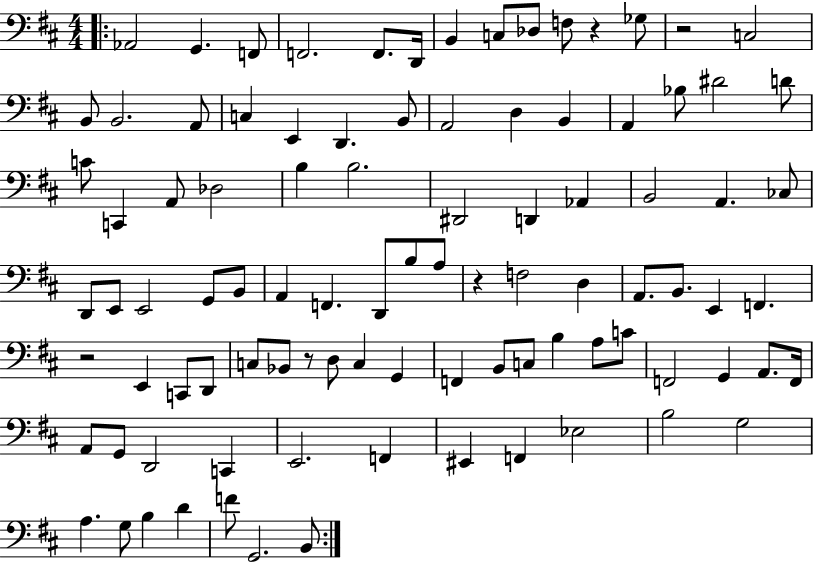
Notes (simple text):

Ab2/h G2/q. F2/e F2/h. F2/e. D2/s B2/q C3/e Db3/e F3/e R/q Gb3/e R/h C3/h B2/e B2/h. A2/e C3/q E2/q D2/q. B2/e A2/h D3/q B2/q A2/q Bb3/e D#4/h D4/e C4/e C2/q A2/e Db3/h B3/q B3/h. D#2/h D2/q Ab2/q B2/h A2/q. Cb3/e D2/e E2/e E2/h G2/e B2/e A2/q F2/q. D2/e B3/e A3/e R/q F3/h D3/q A2/e. B2/e. E2/q F2/q. R/h E2/q C2/e D2/e C3/e Bb2/e R/e D3/e C3/q G2/q F2/q B2/e C3/e B3/q A3/e C4/e F2/h G2/q A2/e. F2/s A2/e G2/e D2/h C2/q E2/h. F2/q E#2/q F2/q Eb3/h B3/h G3/h A3/q. G3/e B3/q D4/q F4/e G2/h. B2/e